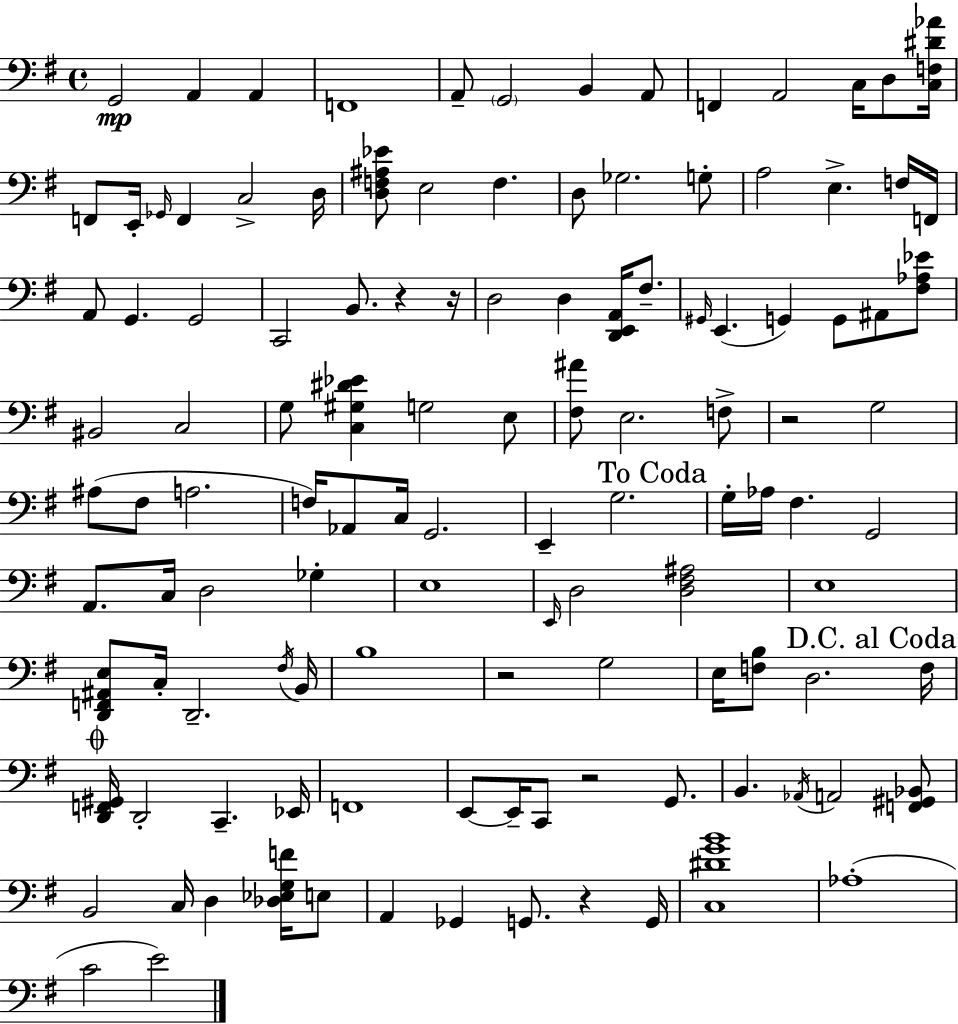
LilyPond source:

{
  \clef bass
  \time 4/4
  \defaultTimeSignature
  \key g \major
  g,2\mp a,4 a,4 | f,1 | a,8-- \parenthesize g,2 b,4 a,8 | f,4 a,2 c16 d8 <c f dis' aes'>16 | \break f,8 e,16-. \grace { ges,16 } f,4 c2-> d16 | <d f ais ees'>8 e2 f4. | d8 ges2. g8-. | a2 e4.-> f16 f,16 | \break a,8 g,4. g,2 | c,2 b,8. r4 r16 | d2 d4 <d, e, a,>16 fis8.-- | \grace { gis,16 }( e,4. g,4) g,8 ais,8 <fis aes ees'>8 | \break bis,2 c2 | g8 <c gis dis' ees'>4 g2 e8 | <fis ais'>8 e2. f8-> | r2 g2 | \break ais8( fis8 a2. | f16) aes,8 c16 g,2. | e,4-- g2. | \once \override Score.RehearsalMark.break-visibility = #begin-of-line-invisible \once \override Score.RehearsalMark.self-alignment-X = #RIGHT \mark "To Coda" g16-. aes16 fis4. g,2 | \break a,8. c16 d2 ges4-. | e1 | \grace { e,16 } d2 <d fis ais>2 | e1 | \break <d, f, ais, e>8 c16-. d,2.-- \acciaccatura { fis16 } b,16 | b1 | r2 g2 | e16 <f b>8 d2. f16 | \break \once \override Score.RehearsalMark.break-visibility = #begin-of-line-invisible \once \override Score.RehearsalMark.self-alignment-X = #RIGHT \mark "D.C. al Coda" <>^\markup { \musicglyph "scripts.coda" } <d, f, gis,>16 d,2-. c,4.-- ees,16 | f,1 | e,8~ e,16-- c,8 r2 g,8. | b,4. \acciaccatura { aes,16 } a,2 <f, gis, bes,>8 | \break b,2 c16 d4 <des ees g f'>16 e8 | a,4 ges,4 g,8. r4 g,16 | <c dis' g' b'>1 | aes1-.( | \break c'2 e'2) | \bar "|."
}